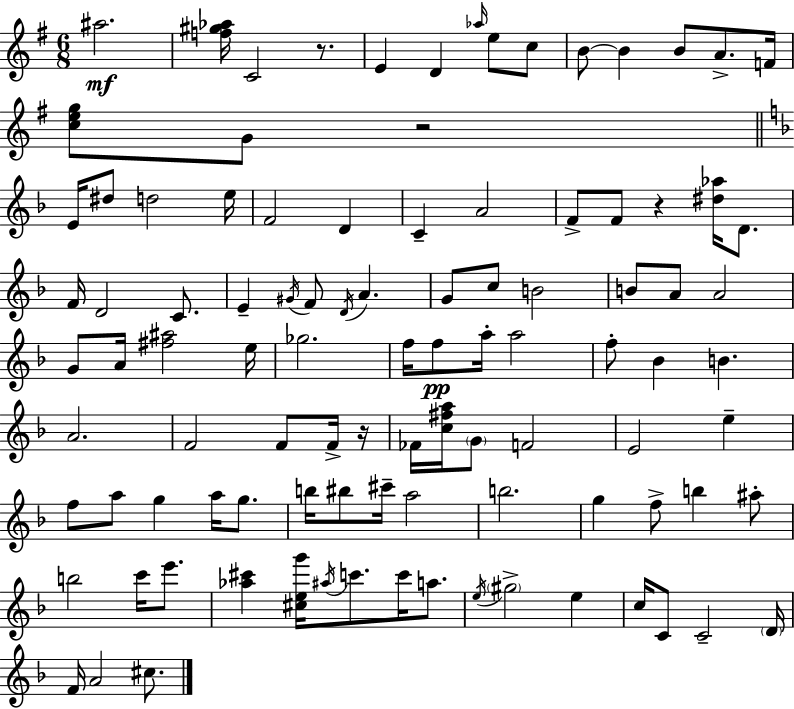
X:1
T:
M:6/8
L:1/8
K:G
!mf!^a6 | [=f^g_a]/2 C4 z3/2 | E2 D2 {_a/2} e c | B- B2 B !accent!A3/2 =F/2 |
[ceg] G z4 ||
K:Dm
E/2 ^d =d4 e/2 | F4 D2 | !tenuto!C2 A4 | !accent!F F z2 [^d_a]/2 =D3/2 |
F/2 D4 C3/2 | !tenuto!E2 {/^G/2} F {/D/2} A3 | G c =B4 | =B A A4 |
G A/2 [^f^a]4 e/2 | _g6 | f/2 !pp!f .a/2 a4 | .f B2 =B3 |
A6 | F4 F !accent!F/2 z/2 | _F/2 [c^fa]/2 G =F4 | E4 !tenuto!e2 |
f a g2 a/2 g3/2 | =b/2 ^b !tenuto!^c'/2 a4 | =b6 | g2 !accent!f =b2 .^a |
=b4 c'/2 e'3/2 | [_a^c']2 [^ceg']/2 {/^a/2} =c'3/2 =c'/2 =a3/2 | {/e/2} !accent!^g4 e2 | c/2 C !tenuto!C4 D/2 |
F/2 A4 ^c3/2 |]